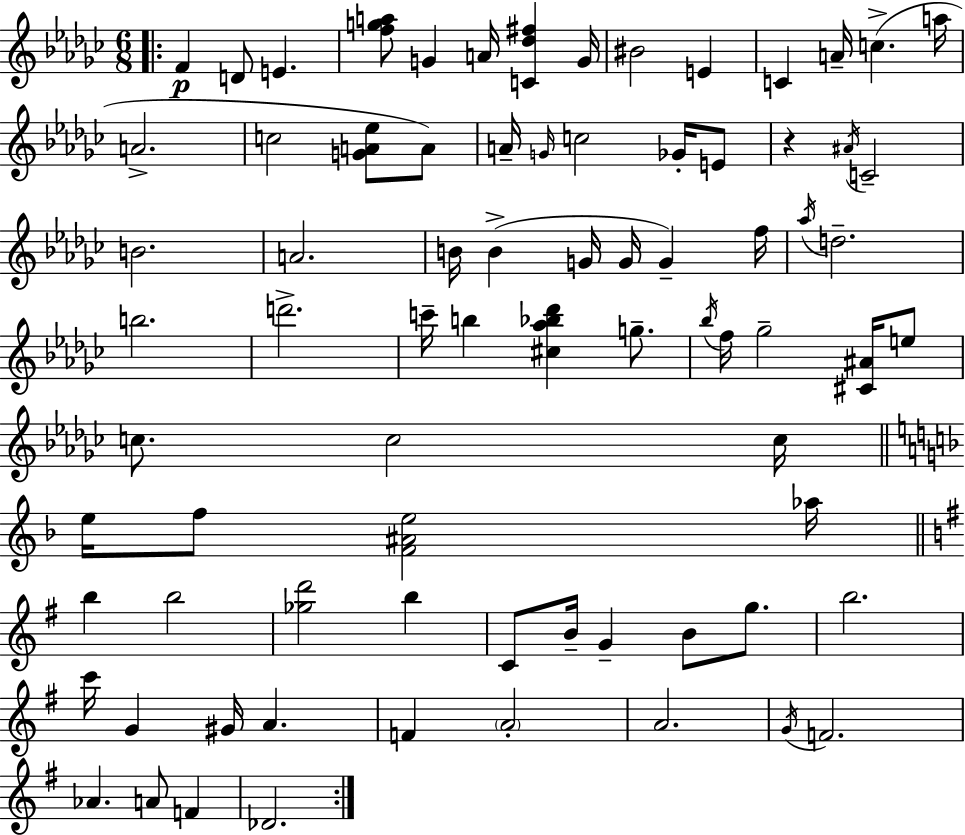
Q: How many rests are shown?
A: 1